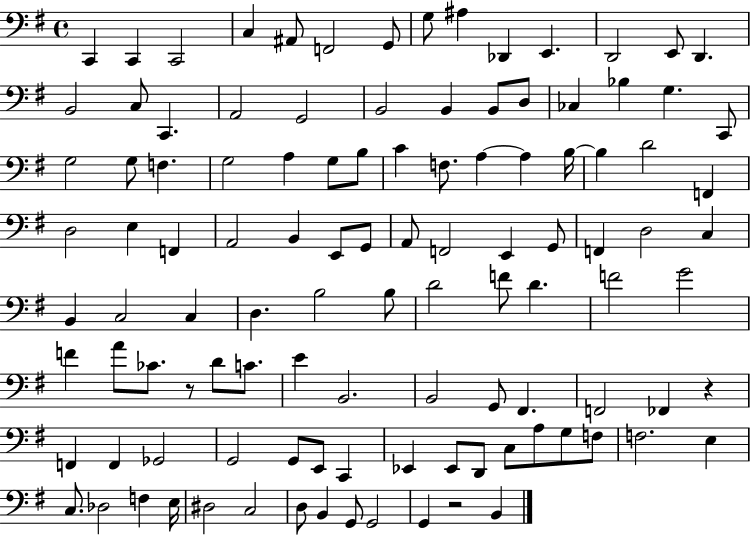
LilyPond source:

{
  \clef bass
  \time 4/4
  \defaultTimeSignature
  \key g \major
  c,4 c,4 c,2 | c4 ais,8 f,2 g,8 | g8 ais4 des,4 e,4. | d,2 e,8 d,4. | \break b,2 c8 c,4. | a,2 g,2 | b,2 b,4 b,8 d8 | ces4 bes4 g4. c,8 | \break g2 g8 f4. | g2 a4 g8 b8 | c'4 f8. a4~ a4 b16~ | b4 d'2 f,4 | \break d2 e4 f,4 | a,2 b,4 e,8 g,8 | a,8 f,2 e,4 g,8 | f,4 d2 c4 | \break b,4 c2 c4 | d4. b2 b8 | d'2 f'8 d'4. | f'2 g'2 | \break f'4 a'8 ces'8. r8 d'8 c'8. | e'4 b,2. | b,2 g,8 fis,4. | f,2 fes,4 r4 | \break f,4 f,4 ges,2 | g,2 g,8 e,8 c,4 | ees,4 ees,8 d,8 c8 a8 g8 f8 | f2. e4 | \break c8. des2 f4 e16 | dis2 c2 | d8 b,4 g,8 g,2 | g,4 r2 b,4 | \break \bar "|."
}